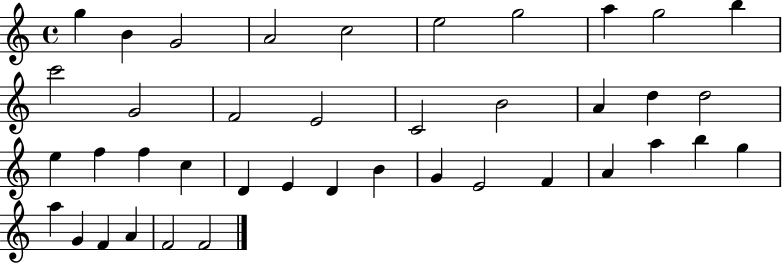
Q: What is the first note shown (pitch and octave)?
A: G5